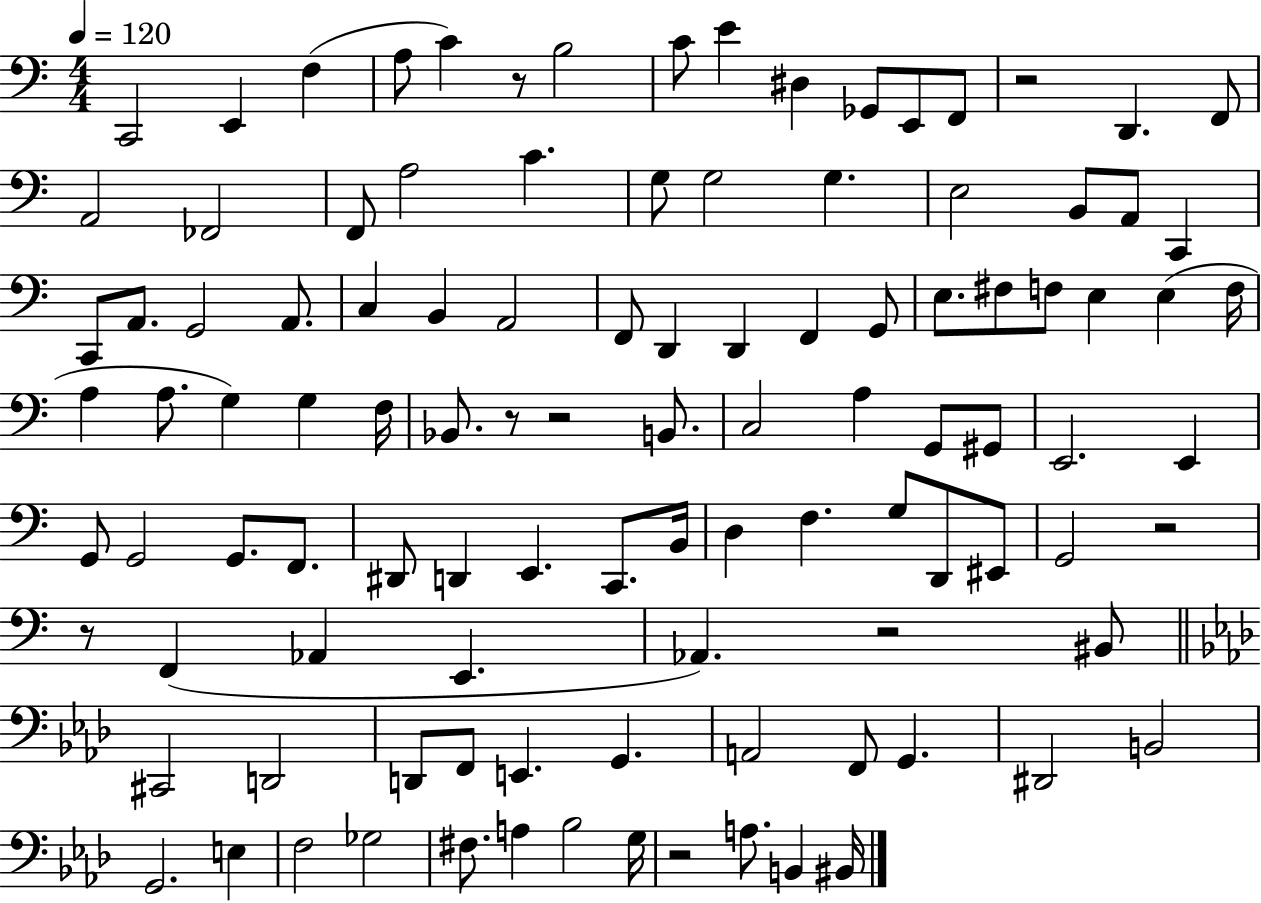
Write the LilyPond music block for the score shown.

{
  \clef bass
  \numericTimeSignature
  \time 4/4
  \key c \major
  \tempo 4 = 120
  c,2 e,4 f4( | a8 c'4) r8 b2 | c'8 e'4 dis4 ges,8 e,8 f,8 | r2 d,4. f,8 | \break a,2 fes,2 | f,8 a2 c'4. | g8 g2 g4. | e2 b,8 a,8 c,4 | \break c,8 a,8. g,2 a,8. | c4 b,4 a,2 | f,8 d,4 d,4 f,4 g,8 | e8. fis8 f8 e4 e4( f16 | \break a4 a8. g4) g4 f16 | bes,8. r8 r2 b,8. | c2 a4 g,8 gis,8 | e,2. e,4 | \break g,8 g,2 g,8. f,8. | dis,8 d,4 e,4. c,8. b,16 | d4 f4. g8 d,8 eis,8 | g,2 r2 | \break r8 f,4( aes,4 e,4. | aes,4.) r2 bis,8 | \bar "||" \break \key f \minor cis,2 d,2 | d,8 f,8 e,4. g,4. | a,2 f,8 g,4. | dis,2 b,2 | \break g,2. e4 | f2 ges2 | fis8. a4 bes2 g16 | r2 a8. b,4 bis,16 | \break \bar "|."
}